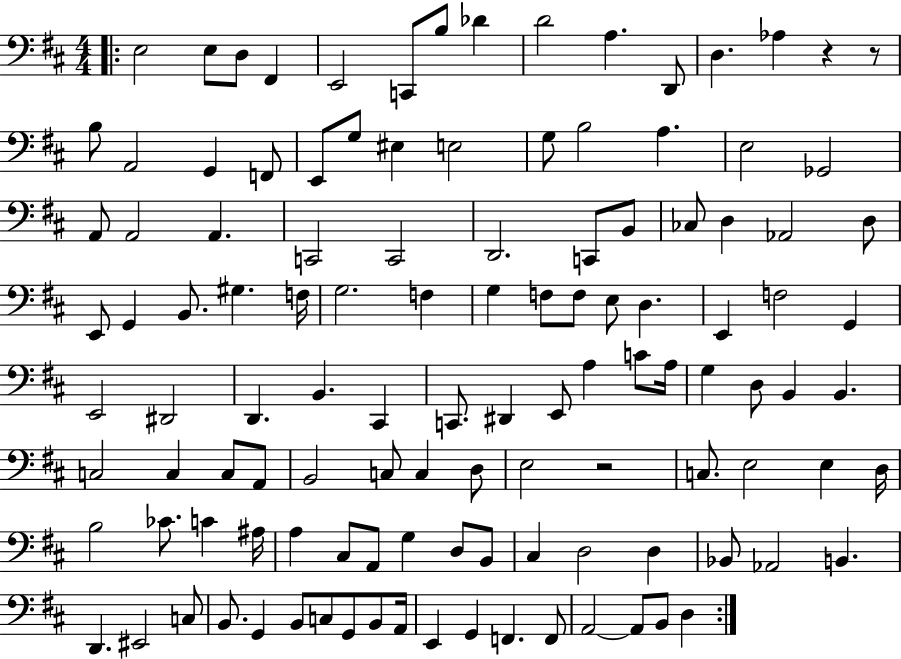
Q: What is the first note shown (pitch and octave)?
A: E3